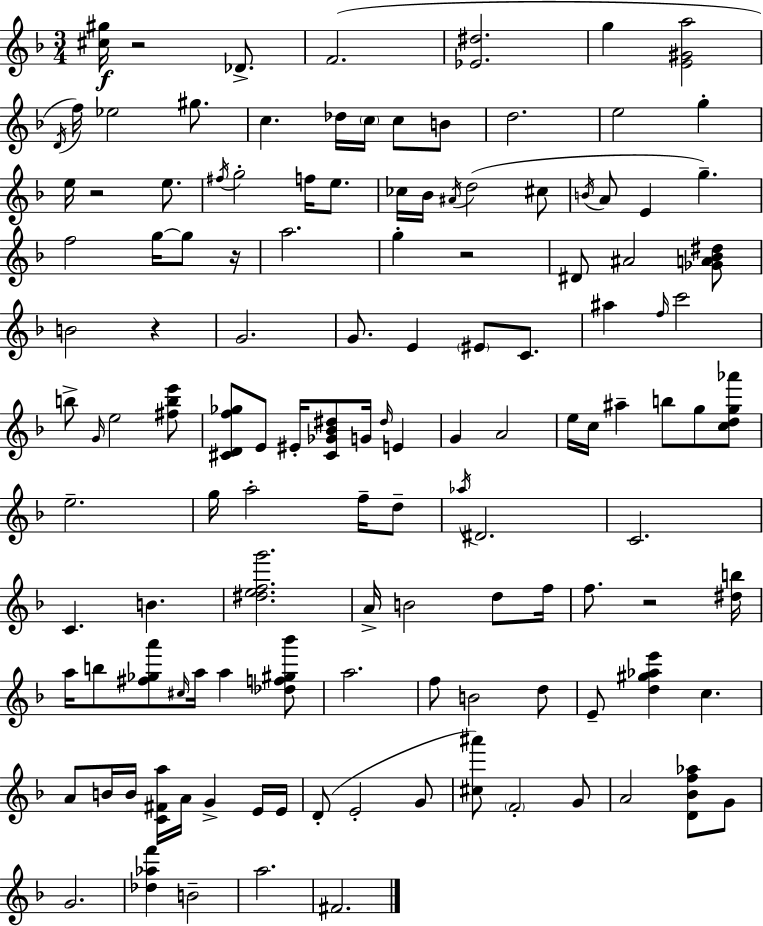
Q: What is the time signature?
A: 3/4